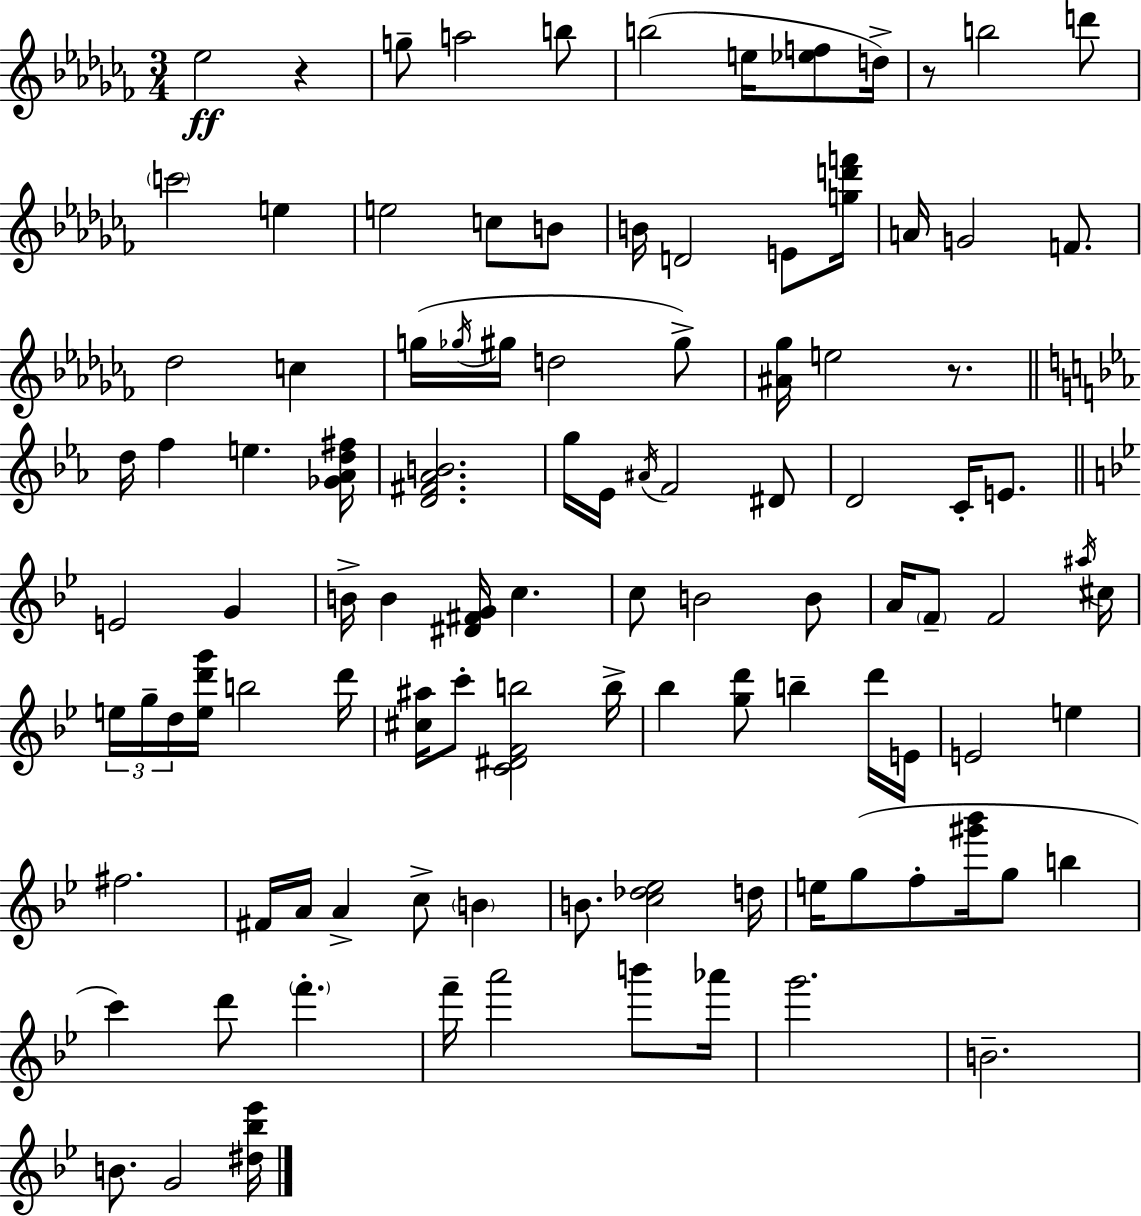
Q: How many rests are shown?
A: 3